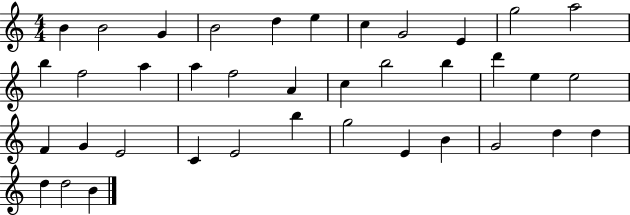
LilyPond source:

{
  \clef treble
  \numericTimeSignature
  \time 4/4
  \key c \major
  b'4 b'2 g'4 | b'2 d''4 e''4 | c''4 g'2 e'4 | g''2 a''2 | \break b''4 f''2 a''4 | a''4 f''2 a'4 | c''4 b''2 b''4 | d'''4 e''4 e''2 | \break f'4 g'4 e'2 | c'4 e'2 b''4 | g''2 e'4 b'4 | g'2 d''4 d''4 | \break d''4 d''2 b'4 | \bar "|."
}